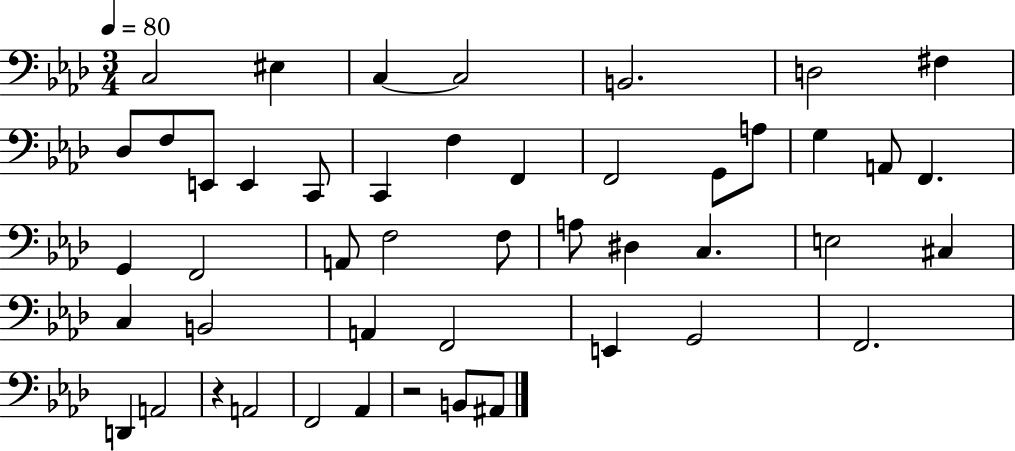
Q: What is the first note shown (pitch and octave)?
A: C3